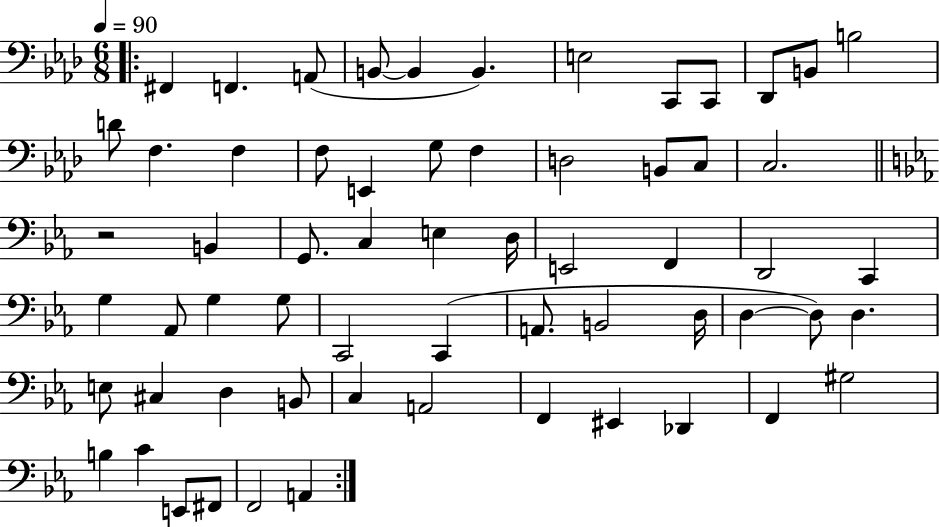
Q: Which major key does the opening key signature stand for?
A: Ab major